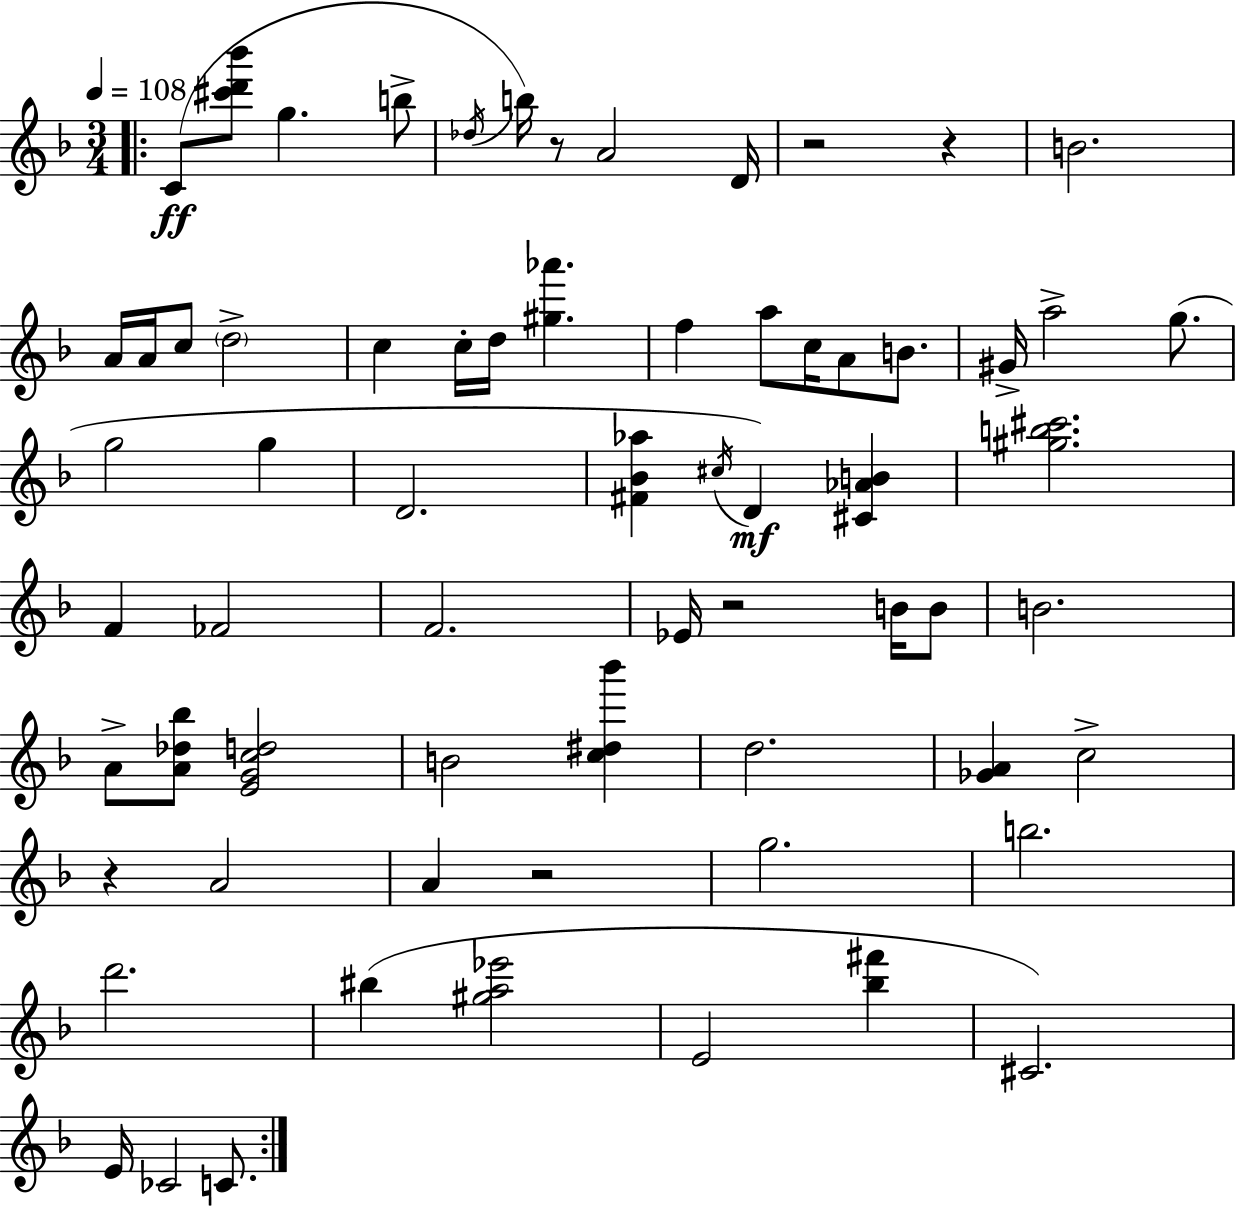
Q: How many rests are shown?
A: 6